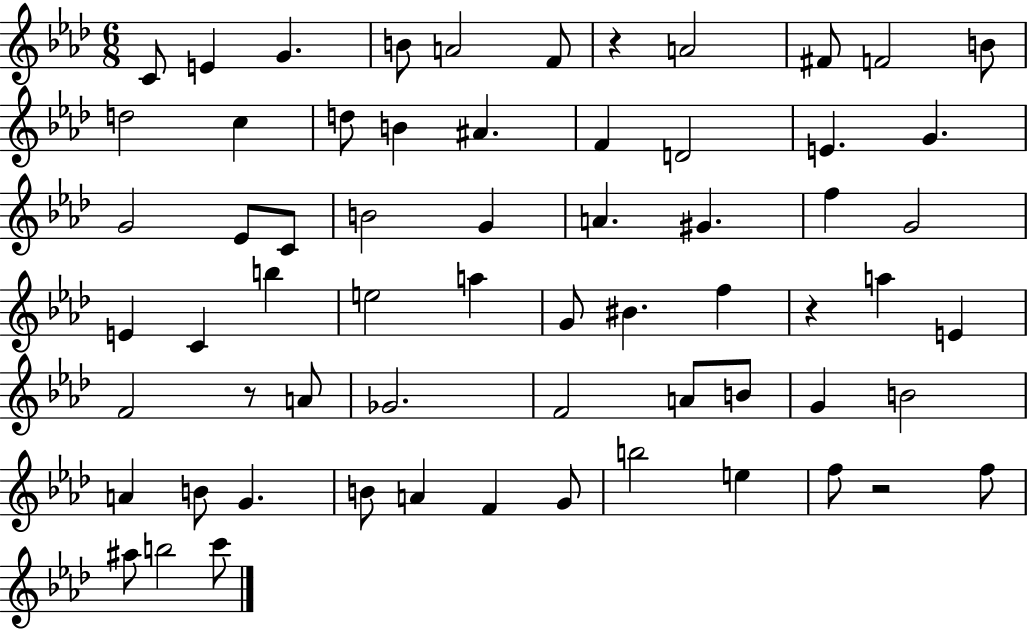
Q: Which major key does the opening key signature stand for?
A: Ab major